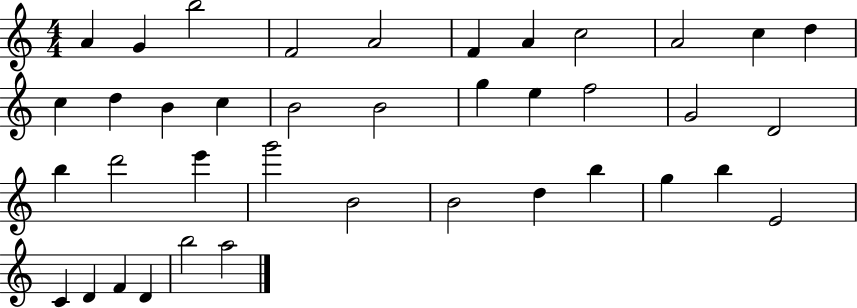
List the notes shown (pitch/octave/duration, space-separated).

A4/q G4/q B5/h F4/h A4/h F4/q A4/q C5/h A4/h C5/q D5/q C5/q D5/q B4/q C5/q B4/h B4/h G5/q E5/q F5/h G4/h D4/h B5/q D6/h E6/q G6/h B4/h B4/h D5/q B5/q G5/q B5/q E4/h C4/q D4/q F4/q D4/q B5/h A5/h